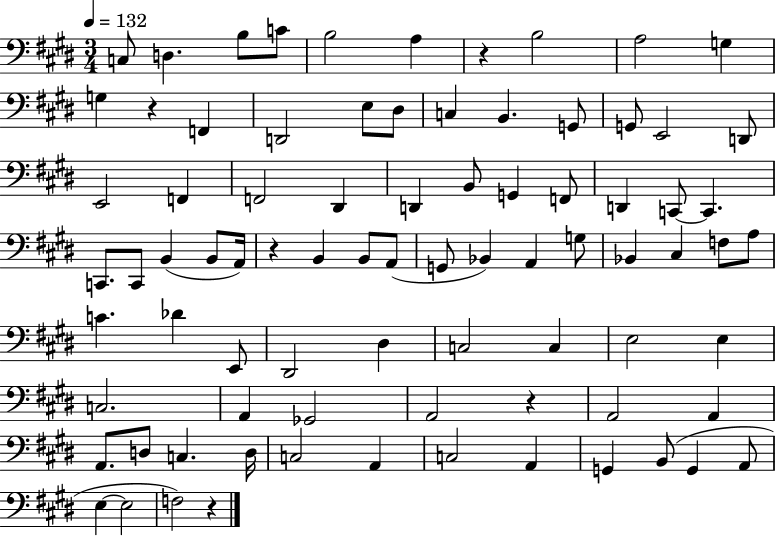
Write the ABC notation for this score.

X:1
T:
M:3/4
L:1/8
Q:1/4=132
K:E clef=bass
=C, =D,3 B, =C | B,4 A,2 | z2 B,4 | A,4 =G,2 |
=G,2 z2 =F,,2 | =D,,4 E, ^D, | =C,2 B,,3 =G,, | =G,, E,,4 =D,, |
E,,4 =F,,2 | =F,,4 D,,2 | =D,,2 B,, =G,,2 =F,, | =D,,2 =C,,- =C,,3 |
=C,,3/2 =C,, (B,,2 B,, A,,/2) | z2 B,,2 B,, (A,, | =G,, _B,,2) A,,2 =G, | _B,,2 C,2 =F, A, |
=C3 _D2 E,, | D,,4 D,2 | =C,4 =C,2 | E,4 E,2 |
=C,6 | A,,2 _G,,4 | A,,4 z2 | A,,4 A,,2 |
A,,3/2 =D, =C,3 =D,/2 | =C,4 A,,2 | =C,4 A,,2 | =G,,2 (B,, =G,,2 A,, |
E,2- E,4 | =F,4) z2 |]